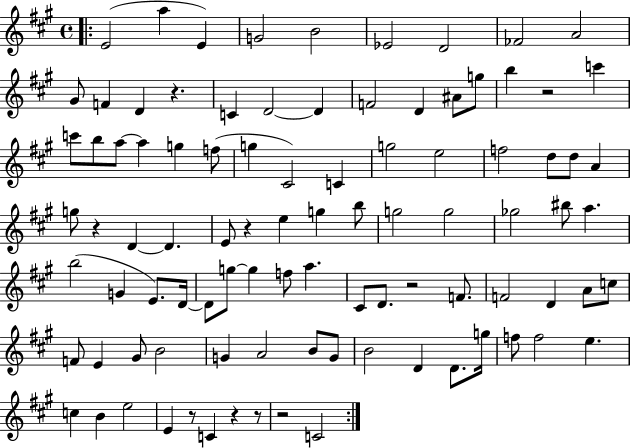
X:1
T:
M:C
L:1/8
K:A
|: (E4 a2 E2) | =G4 B4 | _E4 D4 | _F4 A4 |
G =F2 D2 z3 | =C2 D4- D2 | =F4 D2 ^A =g | b2 z4 =c'2 |
=c' b a- a2 =g2 (=f | =g2 C4) =C2 | =g4 e4 | =f4 d d A2 |
=g z2 D2- D3 | E z2 e2 =g2 b | =g4 =g4 | _g4 ^b a3 |
(b4 =G2 E3/2) D/2- | D =g- =g2 =f a3 | C D3/2 z4 =F3/2 | =F4 D2 A =c |
=F E2 G B4 | =G2 A4 B =G | B4 D2 D3/2 =g/2 | =f =f4 e3 |
=c2 B2 e4 | E2 z =C2 z2 z | z4 =C4 :|